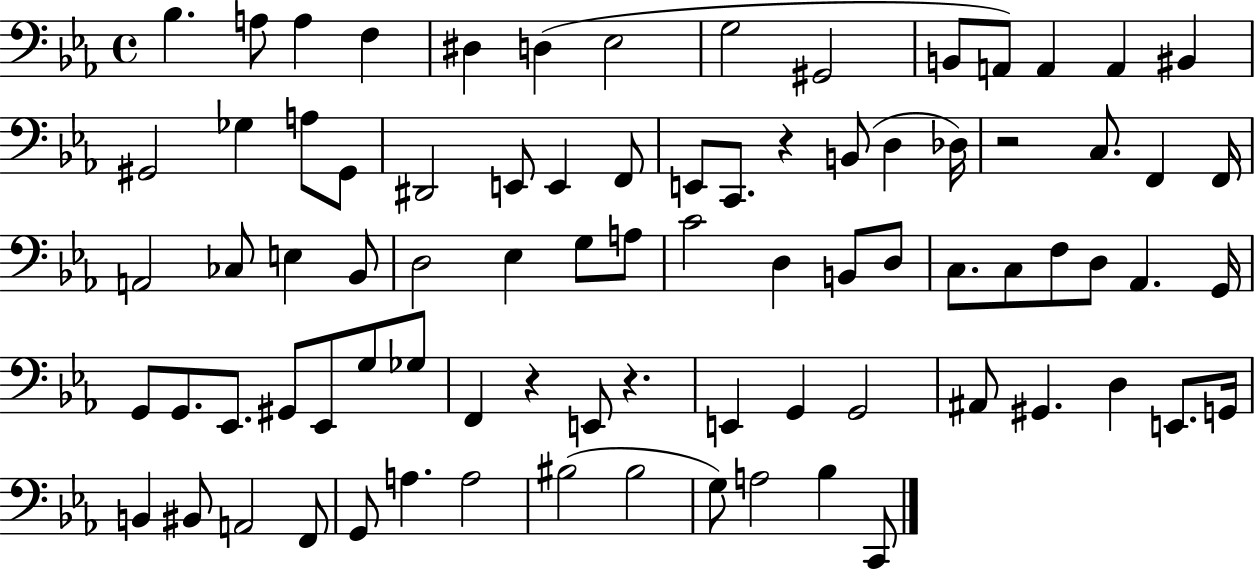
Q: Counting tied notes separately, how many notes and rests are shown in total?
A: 82